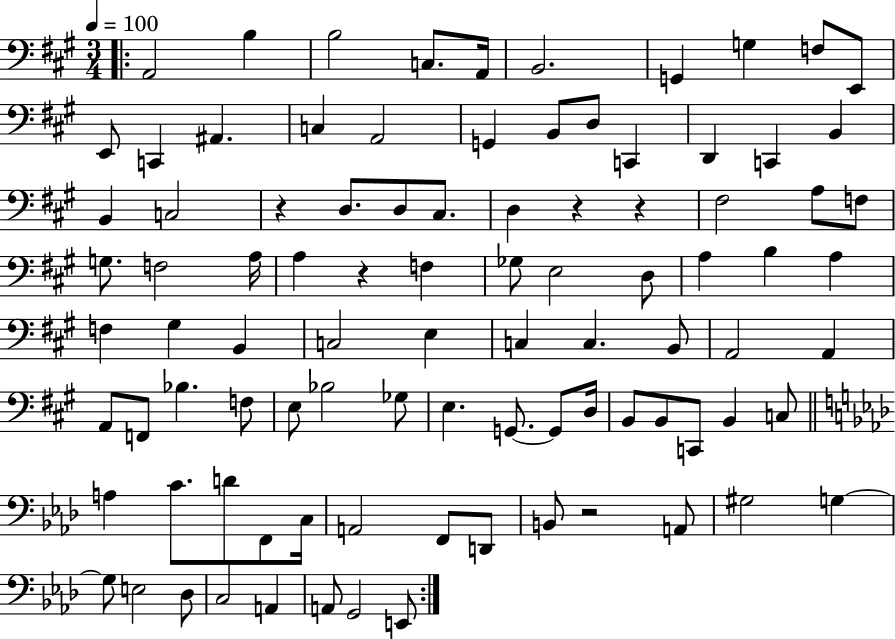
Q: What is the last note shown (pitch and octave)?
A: E2